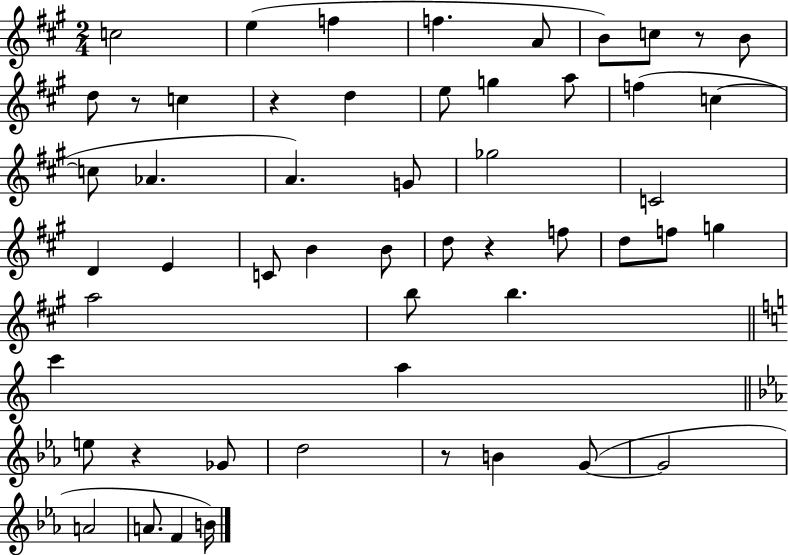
X:1
T:
M:2/4
L:1/8
K:A
=c4 | (e2 =f2 | =f3 A | B) =c z B |
d z =c2 | z2 d2 | e =g2 a | (=f2 =c2- |
=c _A3 | A3) =G | _g4 | =C4 |
D2 E2 | =C B2 B | d z2 =f | d =f =g2 |
a4 | b b3 ||
K:Am
c'2 a2 ||
K:Eb
=e z2 _G | d4 | z =B2 (G- | G4 |
=A4 | =A3/2 F2 =B/2) |]